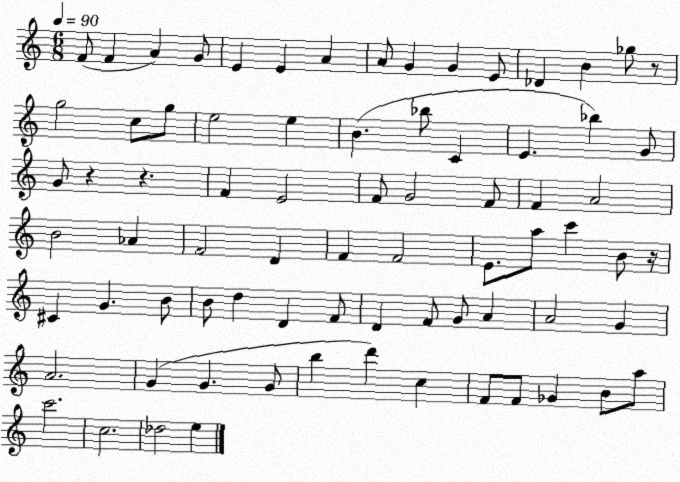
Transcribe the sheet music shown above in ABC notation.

X:1
T:
M:6/8
L:1/8
Q:1/4=90
K:C
(F F2 A2) G | E2 E2 A2 | A G2 G2 E | _D2 B2 _g z |
g4 c g | e4 e2 | (B3 _b C2 | E3 _b2) G |
G z2 z3 | F2 E4 | F G4 F | F2 A4 |
B4 _A2 | F4 D2 | F2 F4 | E3/2 a c'2 B z/2 |
^C2 G3 B | B d2 D2 F | D2 F G A2 | A4 G2 |
A6 | (G2 G3 G | b2 d'2) c2 | F F _G2 B a |
c'6 | c6 | _d4 e2 |]